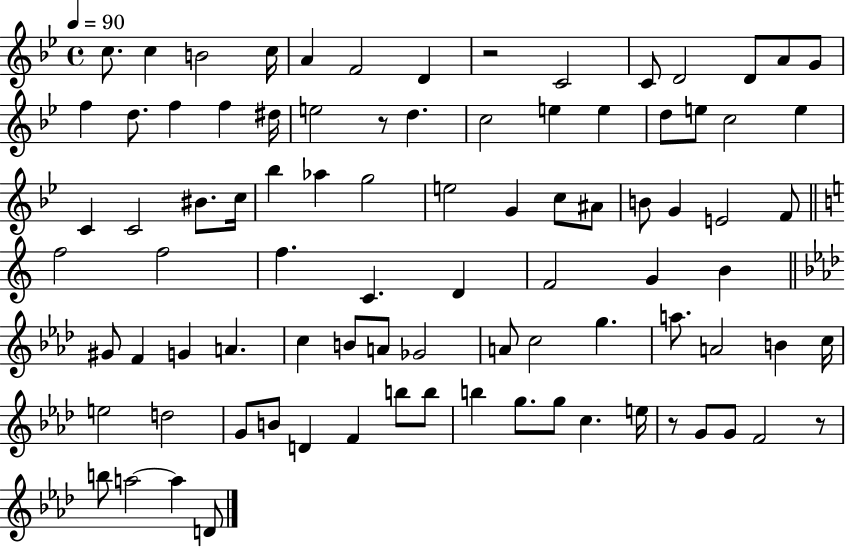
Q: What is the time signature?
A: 4/4